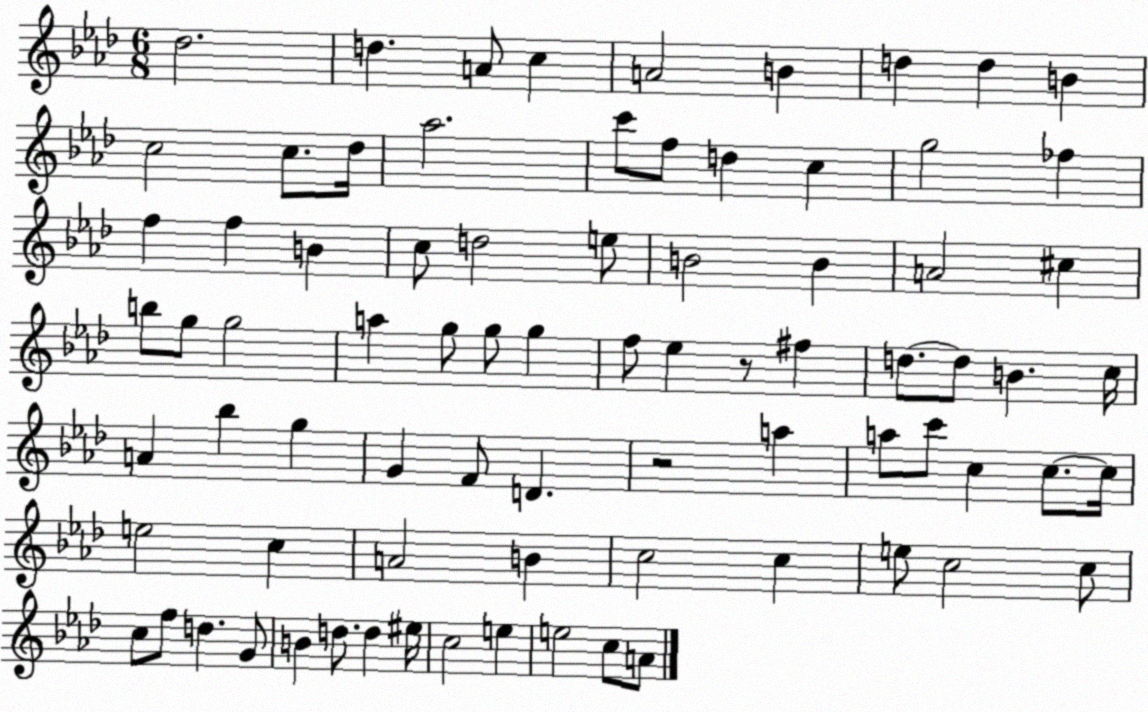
X:1
T:
M:6/8
L:1/8
K:Ab
d6 | =d3 =A c2 | =A4 =B2 | =d2 =d2 =B2 |
c4 c3/2 d/2 | a6 | c' f =d2 c2 | g4 _f2 |
f2 f2 =B2 | c =d4 =e | =B4 =B2 | =A4 ^c2 |
=b g g4 | =a2 g g g2 | f e2 z ^f2 | =d3/2- =d =B3 c/2 |
=A2 b2 g2 | G2 F =D3 | z4 =a2 | =a c' c2 c3/2- c/2 |
=e4 c2 | =A4 =B2 | c4 c2 | =e c4 c |
c f =d3 G | =B2 =d3/2 =d2 ^e/2 | c4 =e2 | =e4 c =A |]